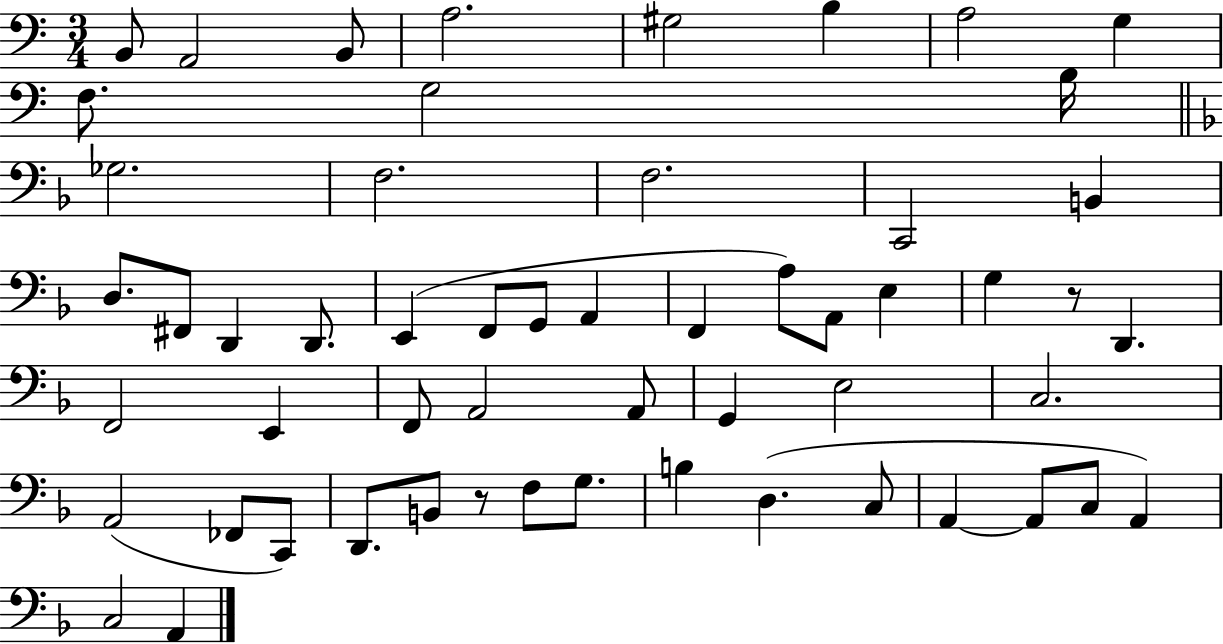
{
  \clef bass
  \numericTimeSignature
  \time 3/4
  \key c \major
  b,8 a,2 b,8 | a2. | gis2 b4 | a2 g4 | \break f8. g2 b16 | \bar "||" \break \key f \major ges2. | f2. | f2. | c,2 b,4 | \break d8. fis,8 d,4 d,8. | e,4( f,8 g,8 a,4 | f,4 a8) a,8 e4 | g4 r8 d,4. | \break f,2 e,4 | f,8 a,2 a,8 | g,4 e2 | c2. | \break a,2( fes,8 c,8) | d,8. b,8 r8 f8 g8. | b4 d4.( c8 | a,4~ a,8 c8 a,4) | \break c2 a,4 | \bar "|."
}